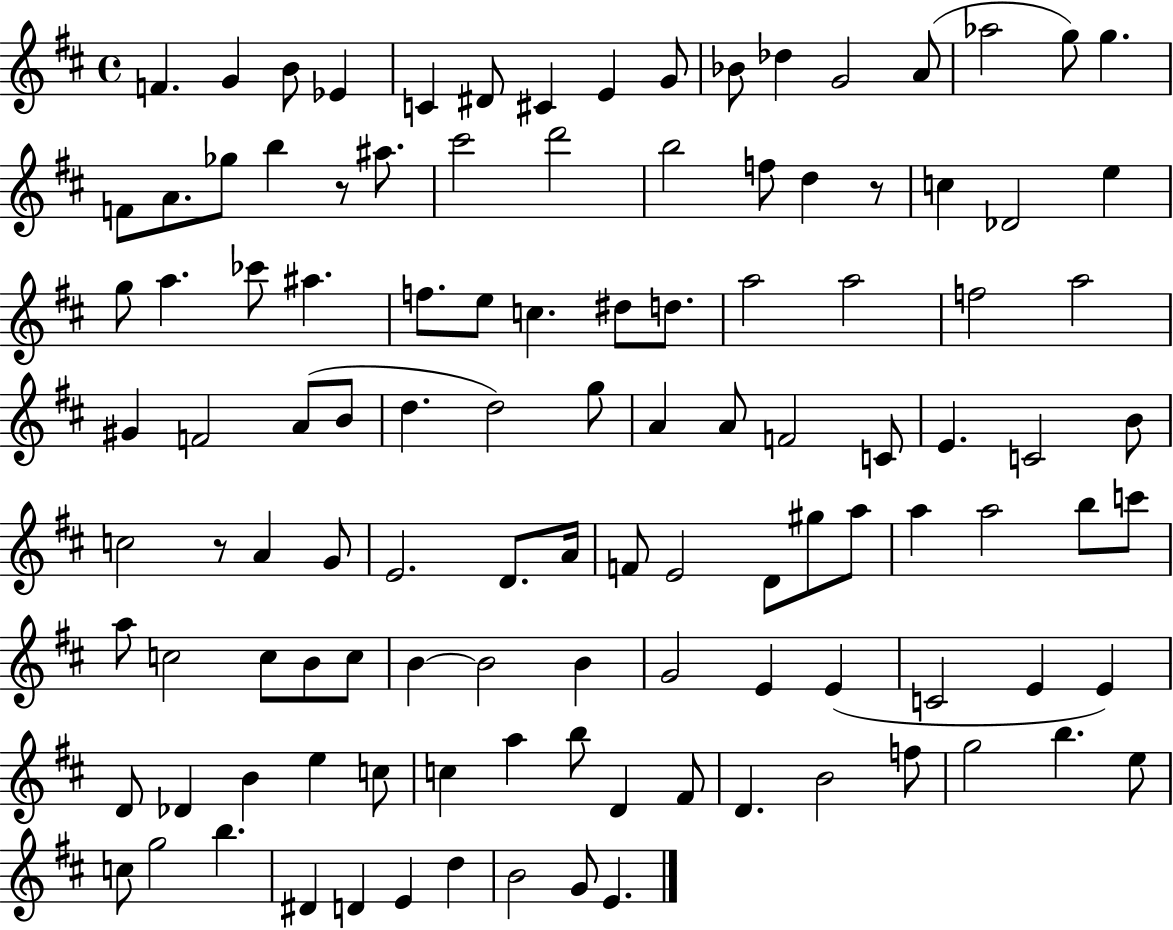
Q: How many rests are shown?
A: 3